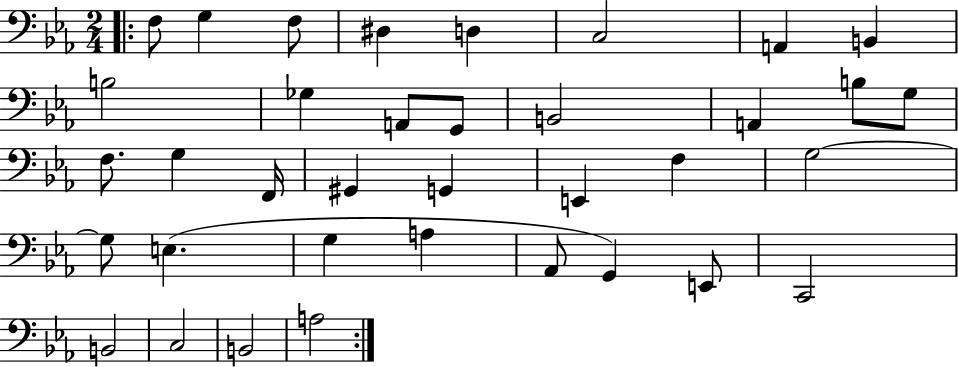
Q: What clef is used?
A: bass